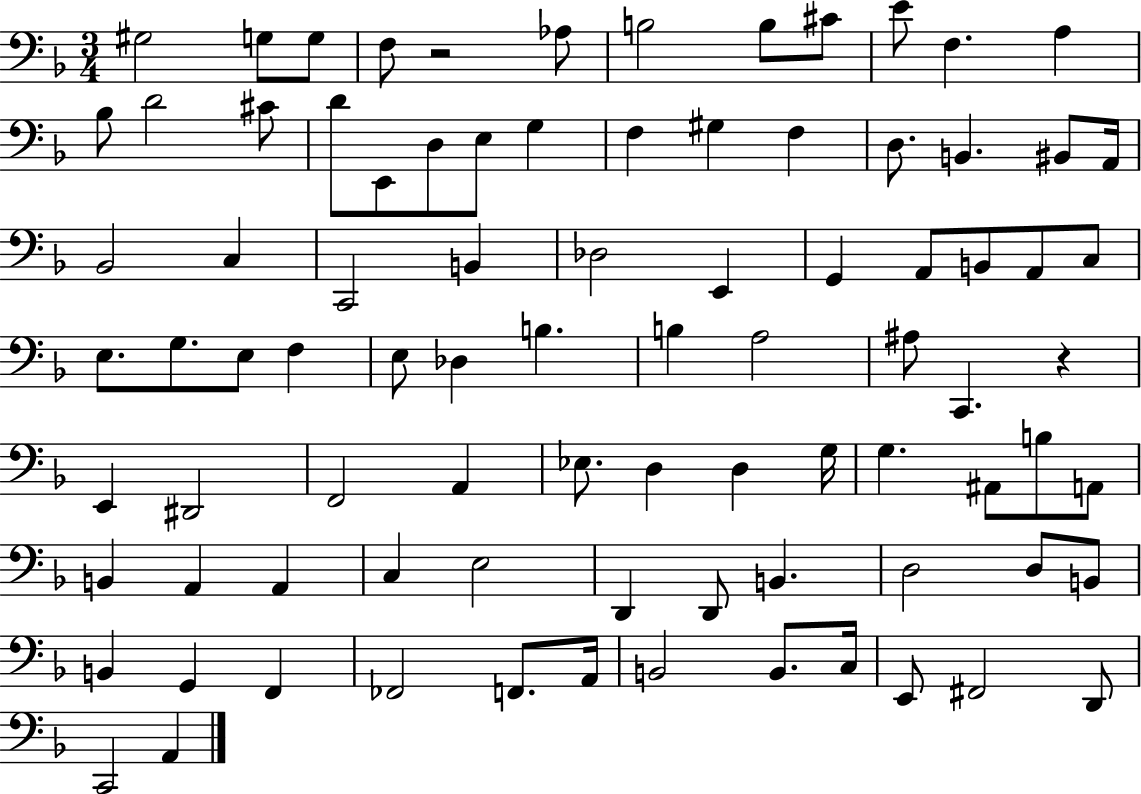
{
  \clef bass
  \numericTimeSignature
  \time 3/4
  \key f \major
  gis2 g8 g8 | f8 r2 aes8 | b2 b8 cis'8 | e'8 f4. a4 | \break bes8 d'2 cis'8 | d'8 e,8 d8 e8 g4 | f4 gis4 f4 | d8. b,4. bis,8 a,16 | \break bes,2 c4 | c,2 b,4 | des2 e,4 | g,4 a,8 b,8 a,8 c8 | \break e8. g8. e8 f4 | e8 des4 b4. | b4 a2 | ais8 c,4. r4 | \break e,4 dis,2 | f,2 a,4 | ees8. d4 d4 g16 | g4. ais,8 b8 a,8 | \break b,4 a,4 a,4 | c4 e2 | d,4 d,8 b,4. | d2 d8 b,8 | \break b,4 g,4 f,4 | fes,2 f,8. a,16 | b,2 b,8. c16 | e,8 fis,2 d,8 | \break c,2 a,4 | \bar "|."
}